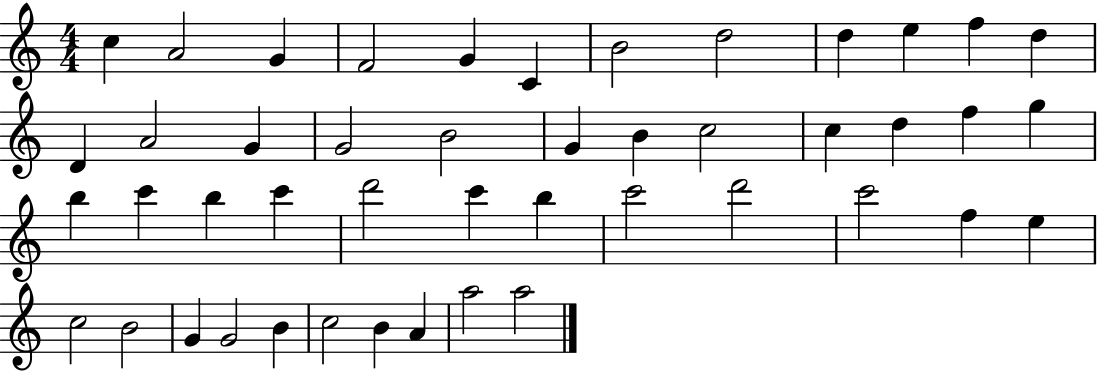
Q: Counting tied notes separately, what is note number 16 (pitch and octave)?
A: G4